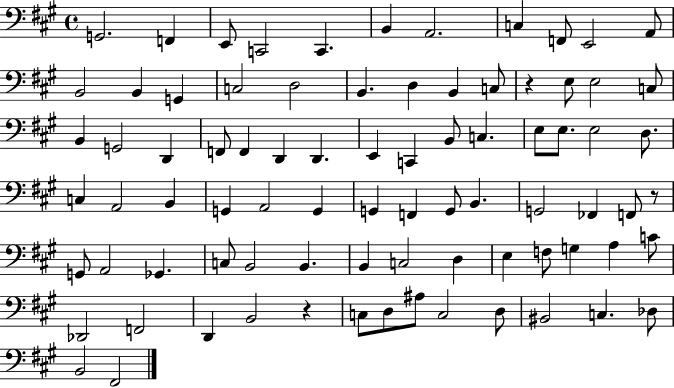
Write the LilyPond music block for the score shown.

{
  \clef bass
  \time 4/4
  \defaultTimeSignature
  \key a \major
  g,2. f,4 | e,8 c,2 c,4. | b,4 a,2. | c4 f,8 e,2 a,8 | \break b,2 b,4 g,4 | c2 d2 | b,4. d4 b,4 c8 | r4 e8 e2 c8 | \break b,4 g,2 d,4 | f,8 f,4 d,4 d,4. | e,4 c,4 b,8 c4. | e8 e8. e2 d8. | \break c4 a,2 b,4 | g,4 a,2 g,4 | g,4 f,4 g,8 b,4. | g,2 fes,4 f,8 r8 | \break g,8 a,2 ges,4. | c8 b,2 b,4. | b,4 c2 d4 | e4 f8 g4 a4 c'8 | \break des,2 f,2 | d,4 b,2 r4 | c8 d8 ais8 c2 d8 | bis,2 c4. des8 | \break b,2 fis,2 | \bar "|."
}